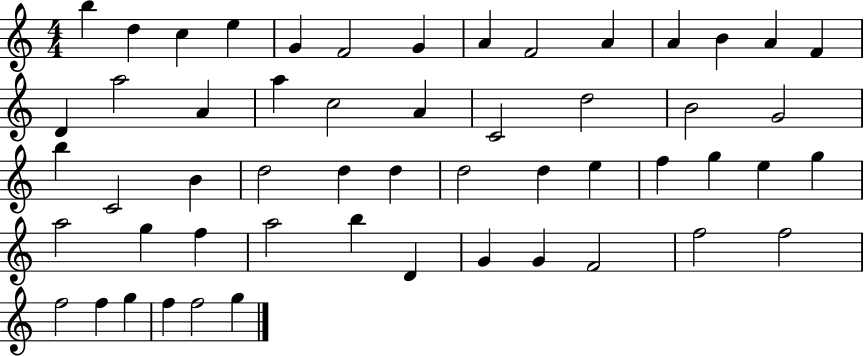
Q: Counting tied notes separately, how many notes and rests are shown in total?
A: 54